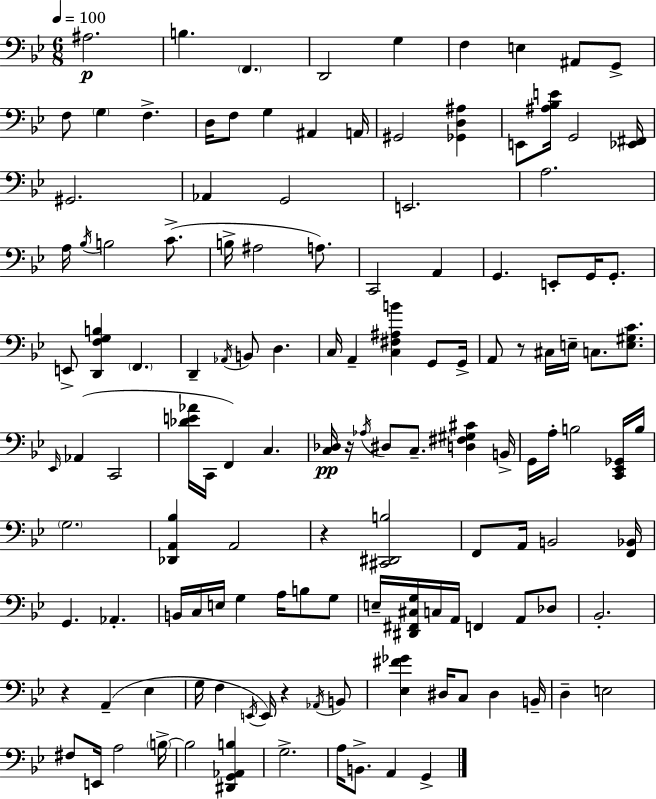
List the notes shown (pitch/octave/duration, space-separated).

A#3/h. B3/q. F2/q. D2/h G3/q F3/q E3/q A#2/e G2/e F3/e G3/q F3/q. D3/s F3/e G3/q A#2/q A2/s G#2/h [Gb2,D3,A#3]/q E2/e [A#3,Bb3,E4]/s G2/h [Eb2,F#2]/s G#2/h. Ab2/q G2/h E2/h. A3/h. A3/s {Bb3/s} B3/h C4/e. B3/s A#3/h A3/e. C2/h A2/q G2/q. E2/e G2/s G2/e. E2/e [D2,F3,G3,B3]/q F2/q. D2/q {Ab2/s} B2/e D3/q. C3/s A2/q [C3,F#3,A#3,B4]/q G2/e G2/s A2/e R/e C#3/s E3/s C3/e. [E3,G#3,C4]/e. {Eb2/s} Ab2/q C2/h [Db4,E4,Ab4]/s C2/s F2/q C3/q. [C3,Db3]/s R/s {Ab3/s} D#3/e C3/e. [D3,F#3,G#3,C#4]/q B2/s G2/s A3/s B3/h [C2,Eb2,Gb2]/s B3/s G3/h. [Db2,A2,Bb3]/q A2/h R/q [C#2,D#2,B3]/h F2/e A2/s B2/h [F2,Bb2]/s G2/q. Ab2/q. B2/s C3/s E3/s G3/q A3/s B3/e G3/e E3/s [D#2,F#2,C#3,G3]/s C3/s A2/s F2/q A2/e Db3/e Bb2/h. R/q A2/q Eb3/q G3/s F3/q {E2/s} E2/s R/q {Ab2/s} B2/e [Eb3,F#4,Gb4]/q D#3/s C3/e D#3/q B2/s D3/q E3/h F#3/e E2/s A3/h B3/s B3/h [D#2,G2,Ab2,B3]/q G3/h. A3/s B2/e. A2/q G2/q